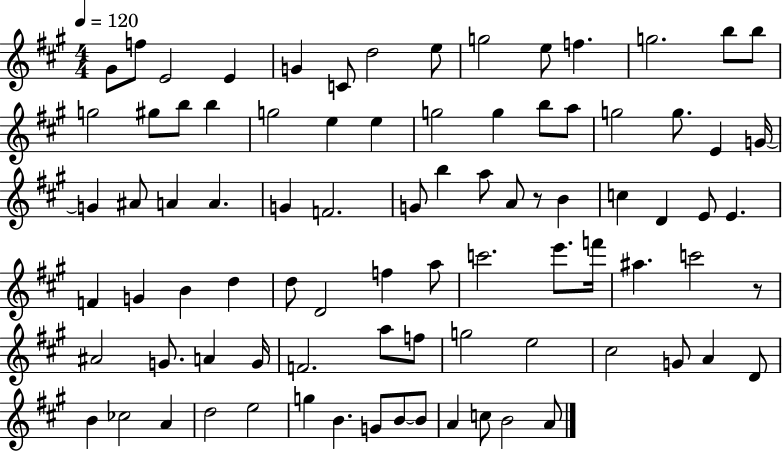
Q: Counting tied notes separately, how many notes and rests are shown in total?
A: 86